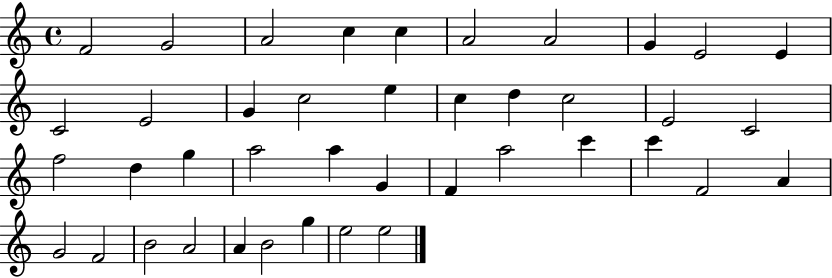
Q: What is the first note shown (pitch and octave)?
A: F4